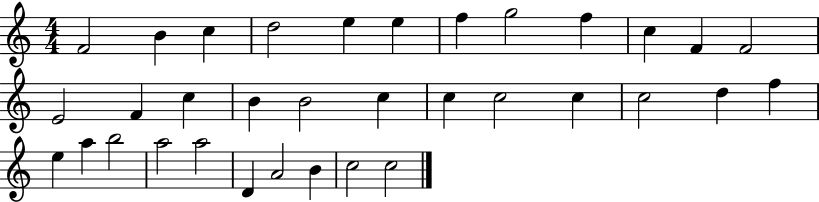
{
  \clef treble
  \numericTimeSignature
  \time 4/4
  \key c \major
  f'2 b'4 c''4 | d''2 e''4 e''4 | f''4 g''2 f''4 | c''4 f'4 f'2 | \break e'2 f'4 c''4 | b'4 b'2 c''4 | c''4 c''2 c''4 | c''2 d''4 f''4 | \break e''4 a''4 b''2 | a''2 a''2 | d'4 a'2 b'4 | c''2 c''2 | \break \bar "|."
}